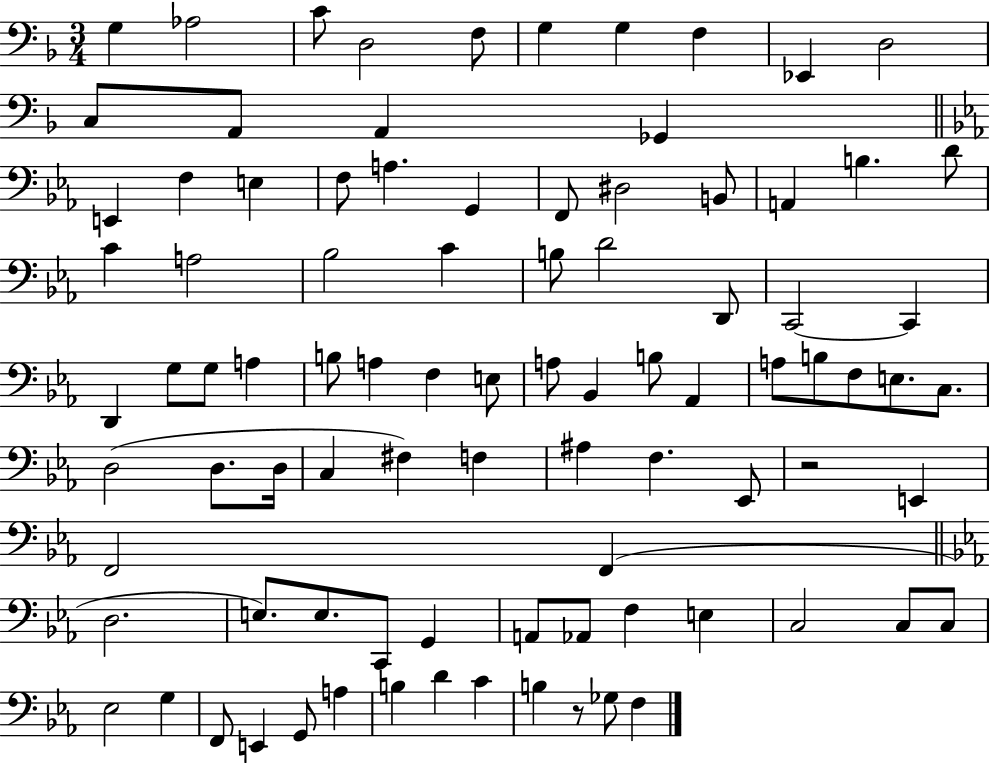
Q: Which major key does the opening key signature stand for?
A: F major